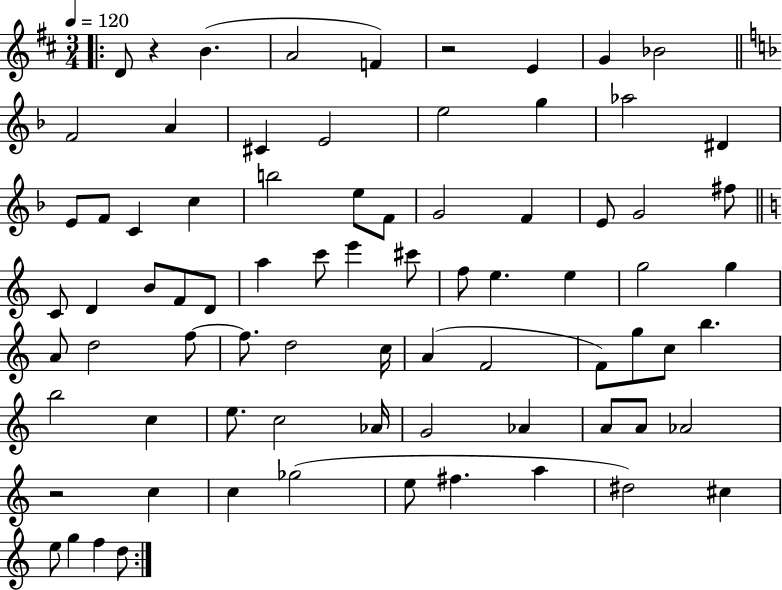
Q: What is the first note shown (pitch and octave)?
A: D4